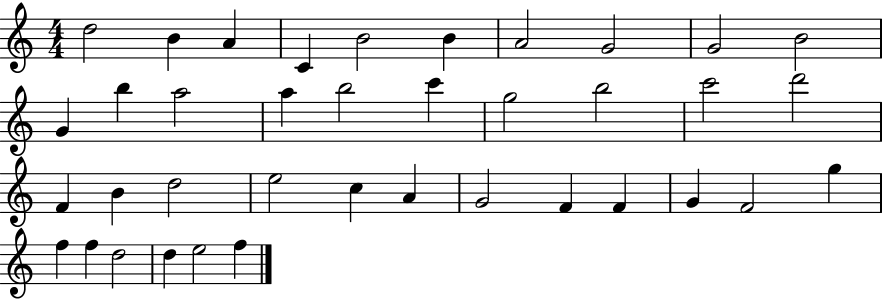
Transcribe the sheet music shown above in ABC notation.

X:1
T:
M:4/4
L:1/8
K:C
d4 B2 A2 | C2 B4 B2 | A4 G4 | G4 B4 |
G2 b2 a4 | a2 b4 c'2 | g4 b4 | c'4 d'4 |
F2 B2 d4 | e4 c2 A2 | G4 F2 F2 | G2 F4 g2 |
f2 f2 d4 | d2 e4 f2 |]